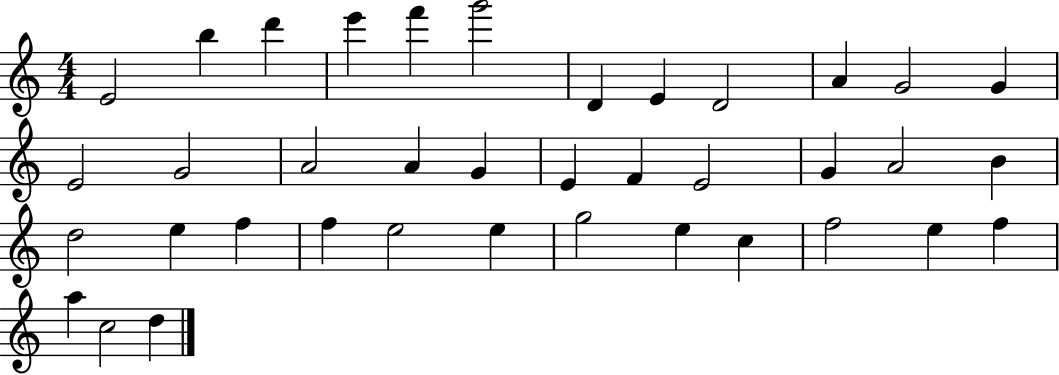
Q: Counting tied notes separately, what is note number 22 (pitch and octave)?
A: A4